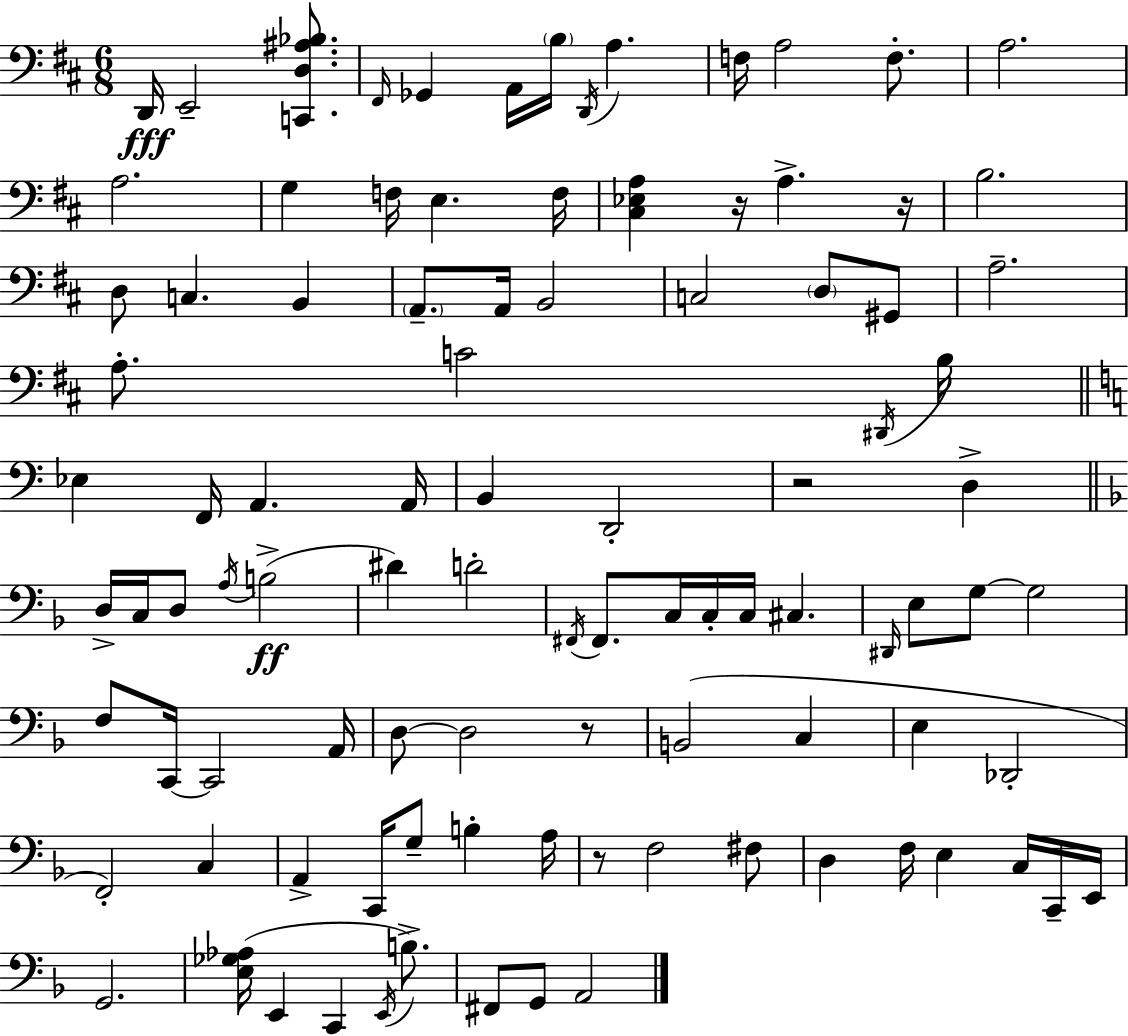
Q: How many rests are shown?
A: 5